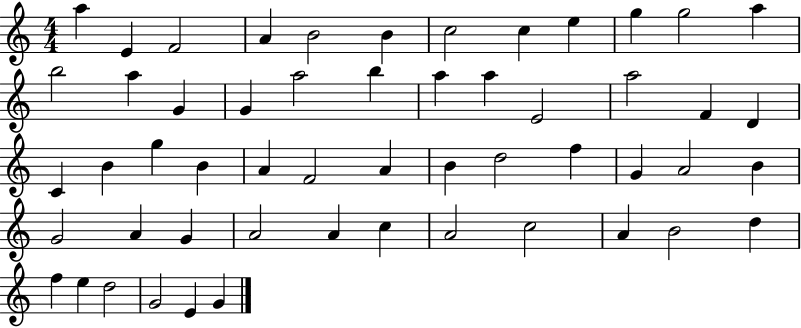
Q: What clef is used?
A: treble